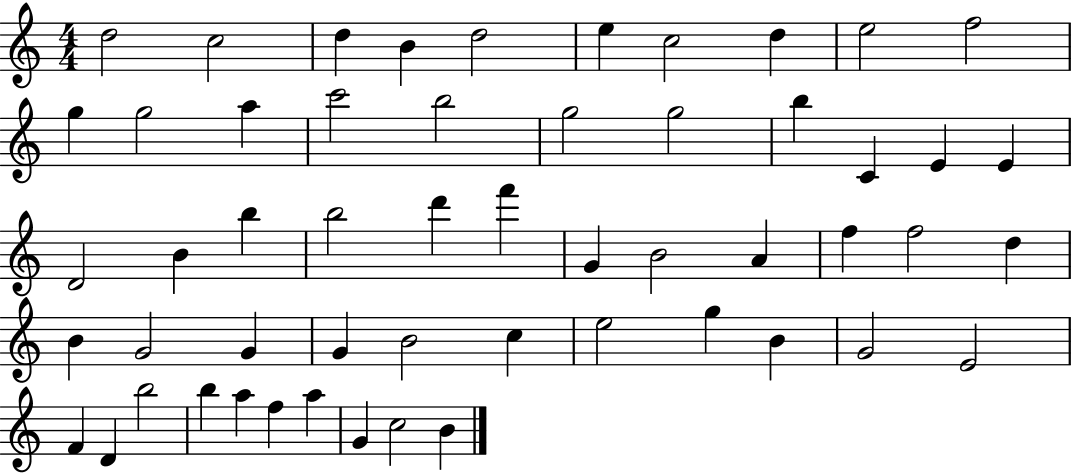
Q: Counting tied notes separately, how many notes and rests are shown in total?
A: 54